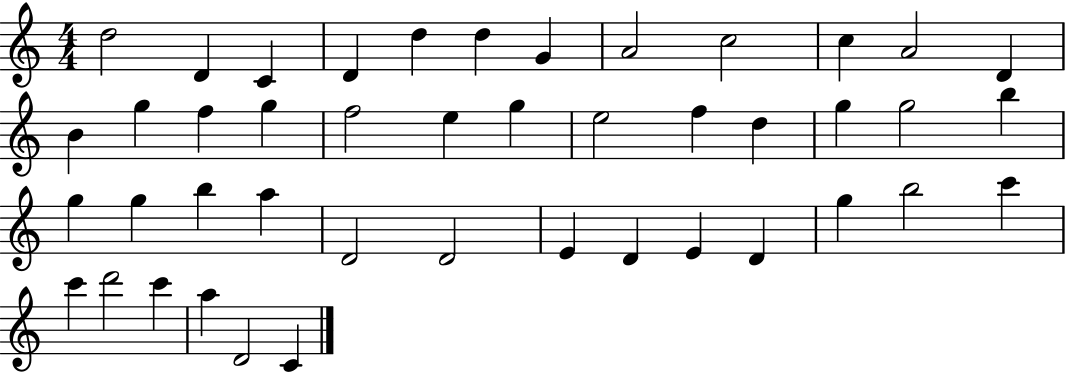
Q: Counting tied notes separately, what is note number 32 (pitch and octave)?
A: E4